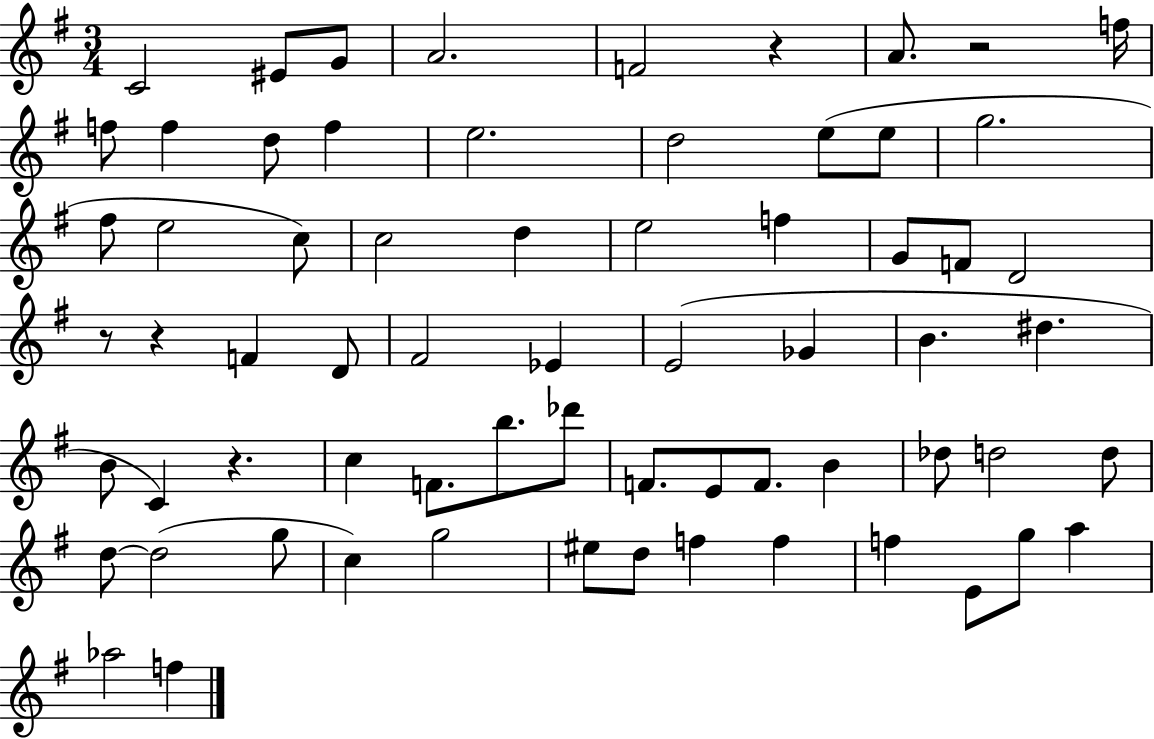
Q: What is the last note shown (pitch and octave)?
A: F5